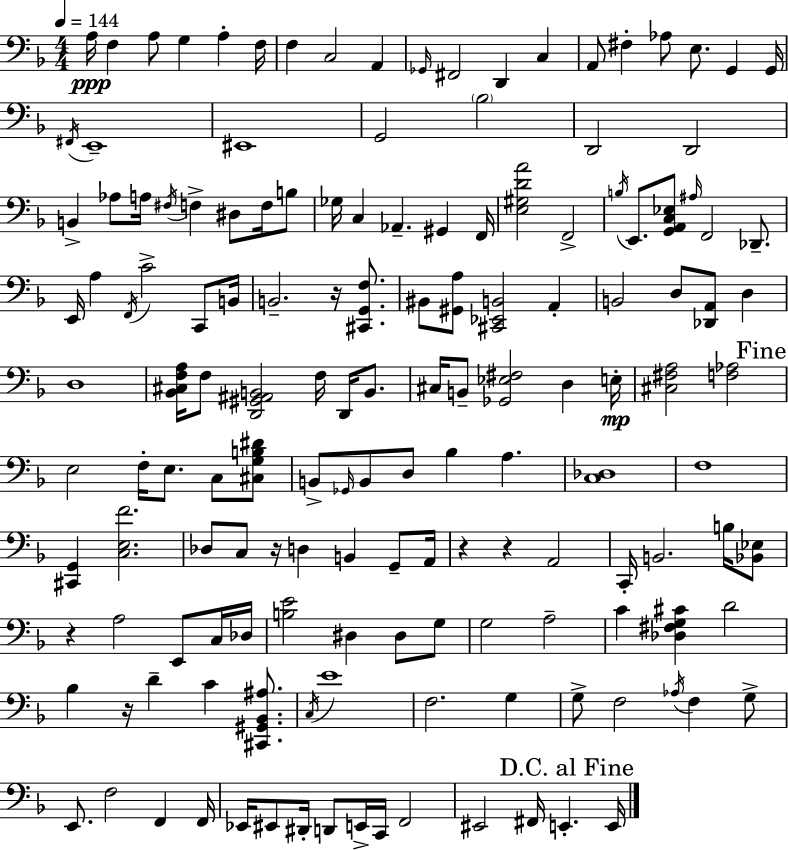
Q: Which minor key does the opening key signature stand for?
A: D minor